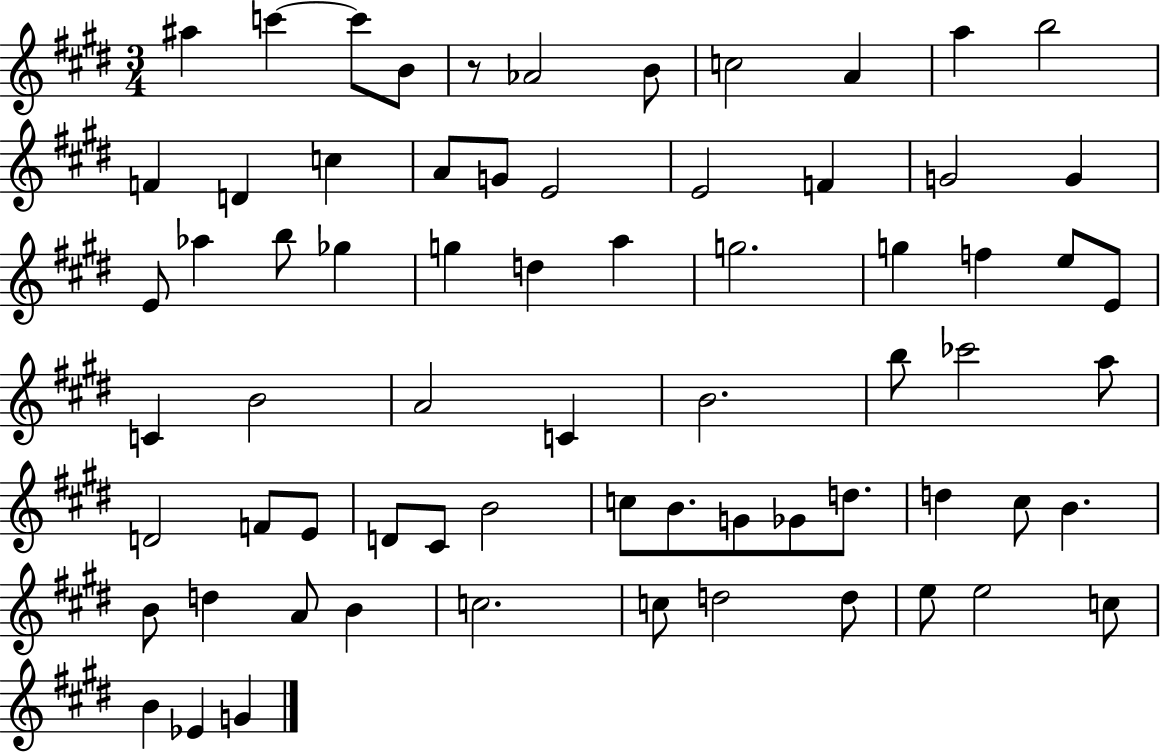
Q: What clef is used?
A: treble